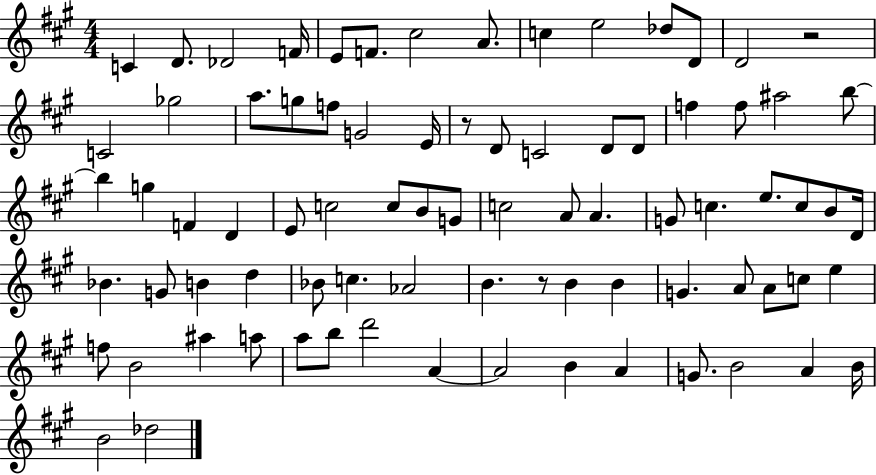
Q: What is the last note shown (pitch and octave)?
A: Db5